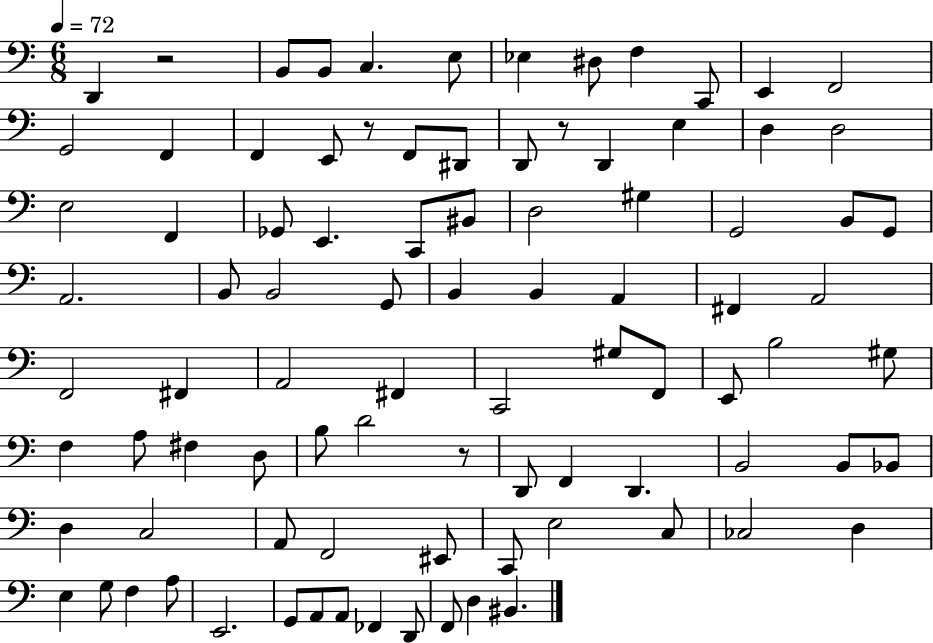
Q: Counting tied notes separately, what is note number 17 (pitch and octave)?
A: D#2